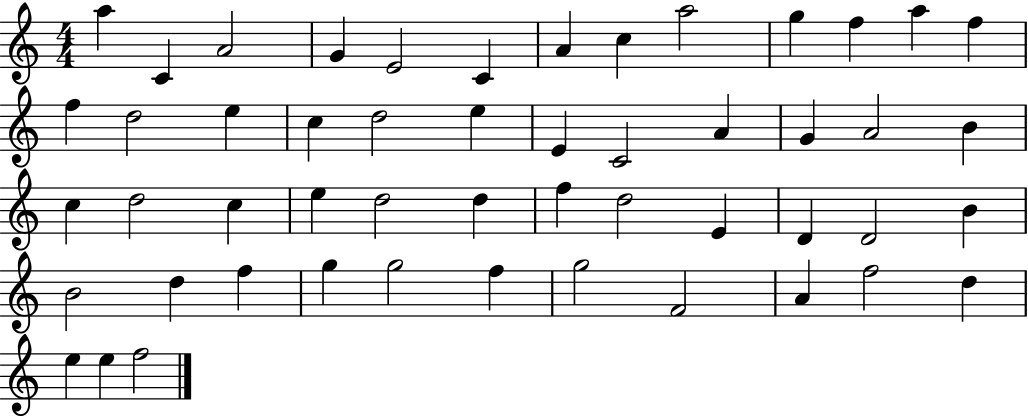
{
  \clef treble
  \numericTimeSignature
  \time 4/4
  \key c \major
  a''4 c'4 a'2 | g'4 e'2 c'4 | a'4 c''4 a''2 | g''4 f''4 a''4 f''4 | \break f''4 d''2 e''4 | c''4 d''2 e''4 | e'4 c'2 a'4 | g'4 a'2 b'4 | \break c''4 d''2 c''4 | e''4 d''2 d''4 | f''4 d''2 e'4 | d'4 d'2 b'4 | \break b'2 d''4 f''4 | g''4 g''2 f''4 | g''2 f'2 | a'4 f''2 d''4 | \break e''4 e''4 f''2 | \bar "|."
}